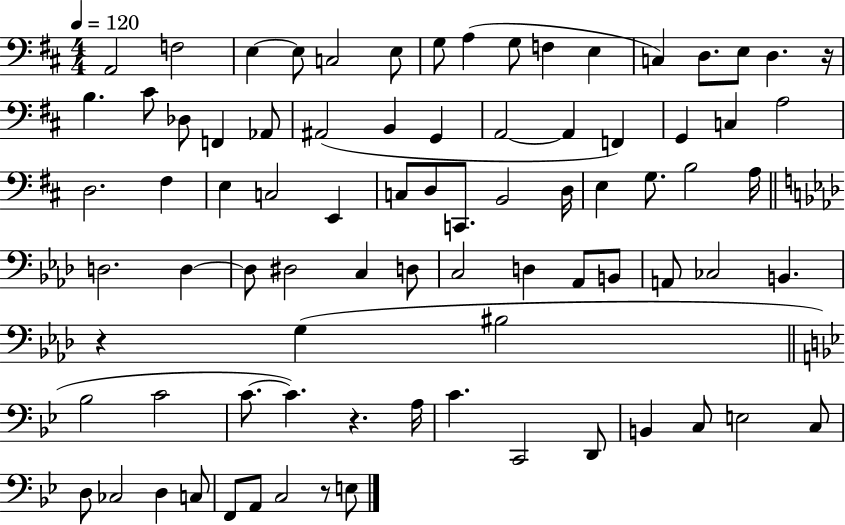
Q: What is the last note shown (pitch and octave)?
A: E3